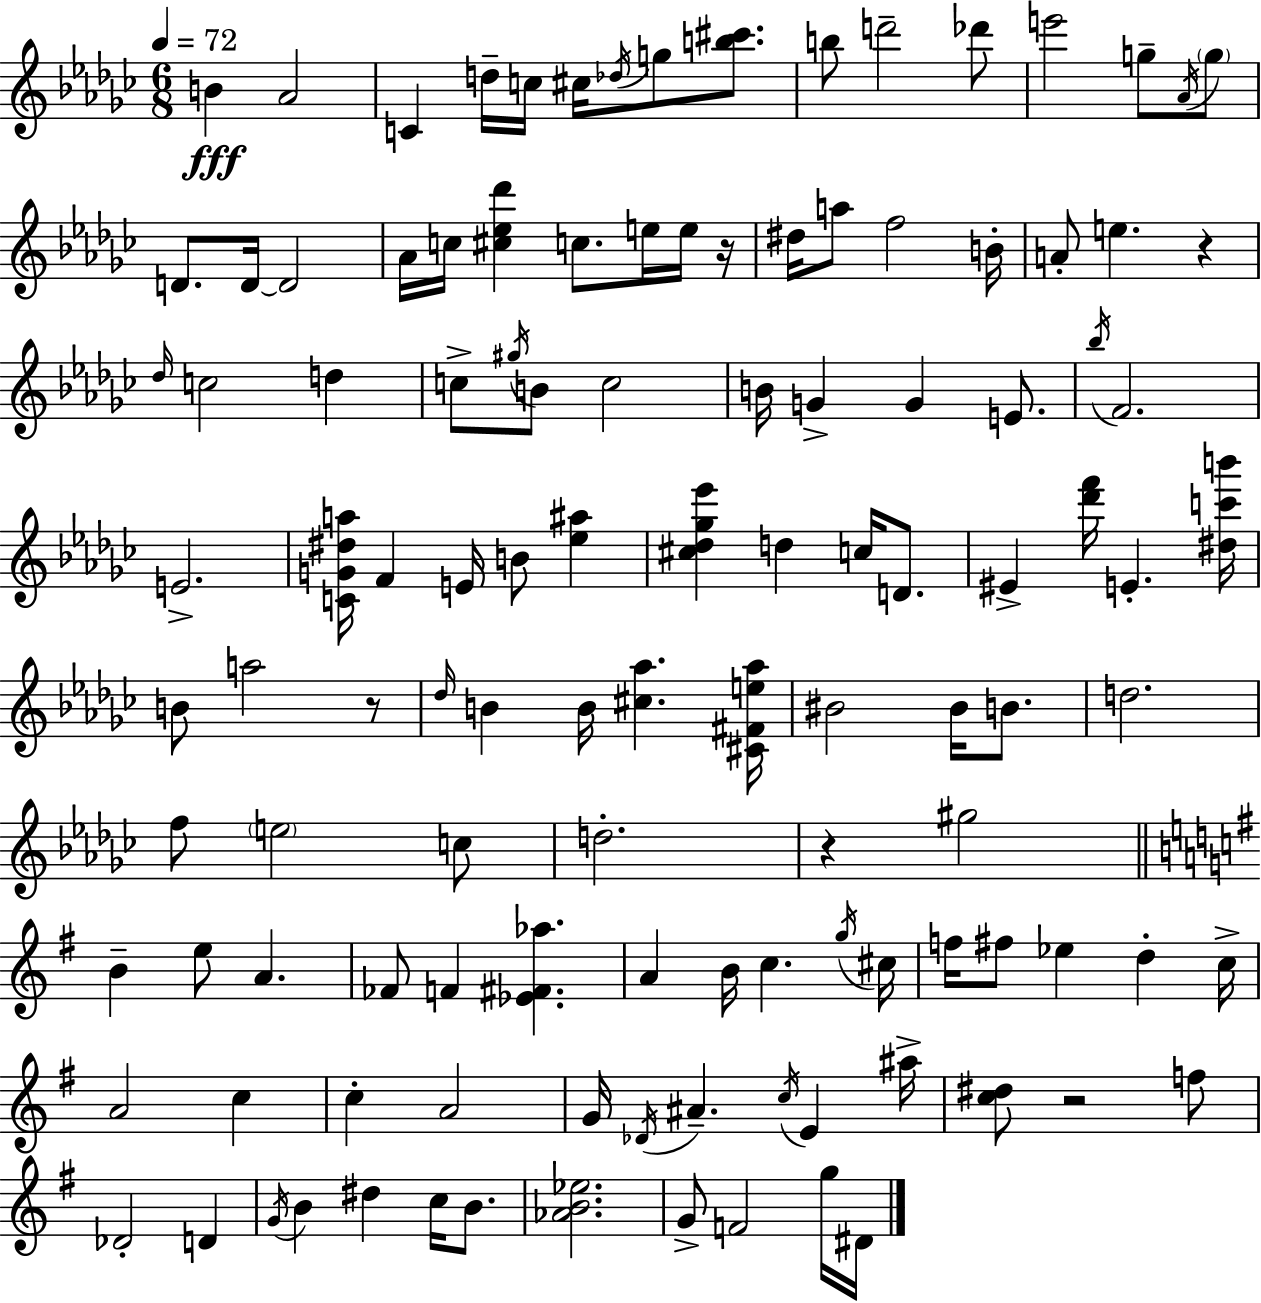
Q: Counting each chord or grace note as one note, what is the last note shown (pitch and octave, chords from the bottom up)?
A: D#4